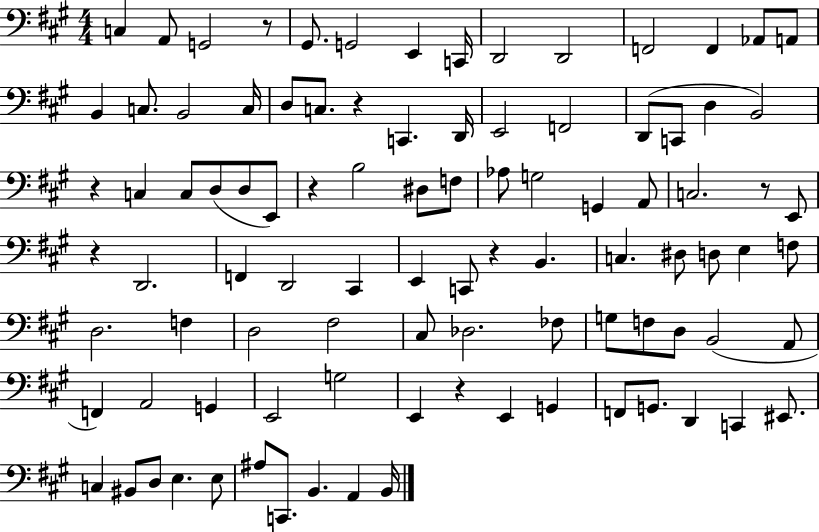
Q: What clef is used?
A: bass